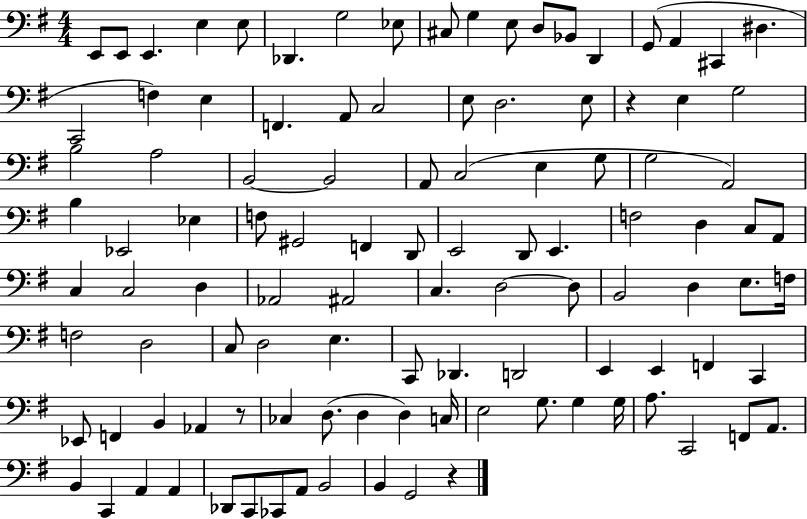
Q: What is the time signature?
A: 4/4